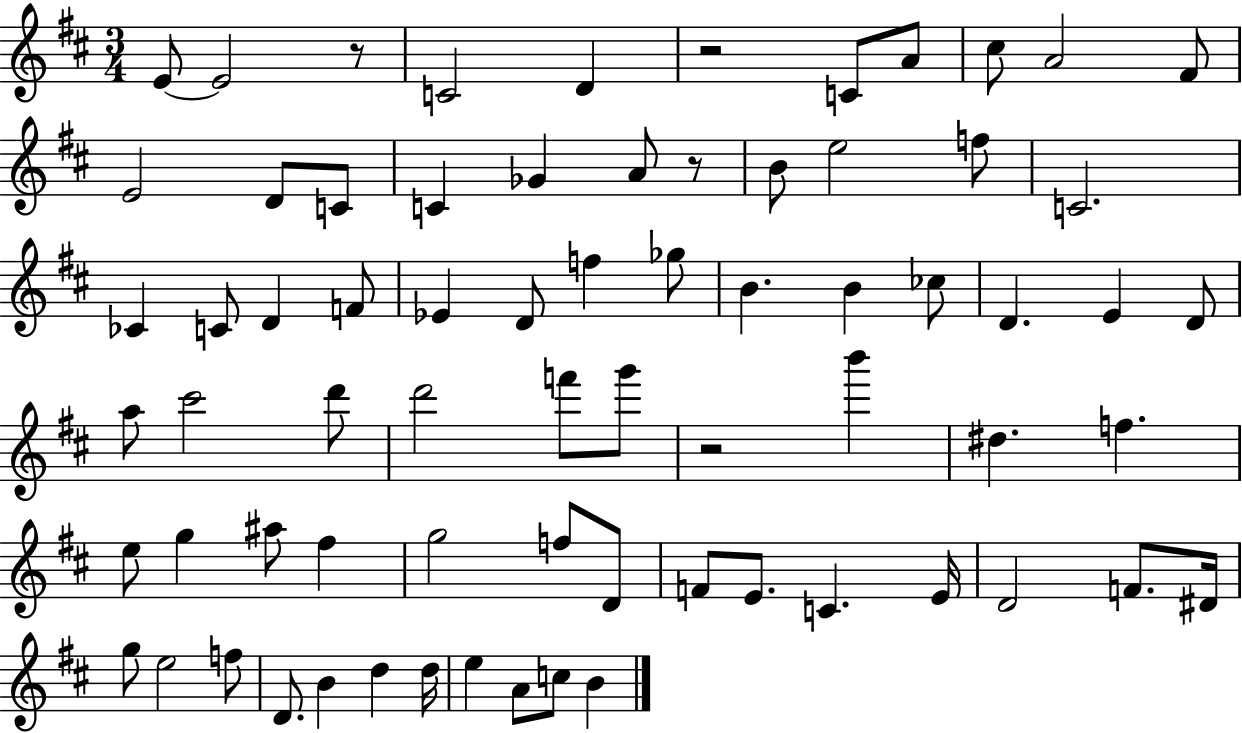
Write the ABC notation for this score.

X:1
T:
M:3/4
L:1/8
K:D
E- E4 z | =C4 D2 | z4 =C A | c A4 F |
E4 D =C | =C2 _G2 A z | B e4 =f | =C6 |
_C2 =C D2 =F | _E2 D =f2 _g | B3 B2 _c | D3 E2 D |
a c'4 d' | d'4 =f' g' | z4 b'2 | ^d3 =f3 |
e g2 ^a f2 | g4 =f D | =F E3/2 =C3 E/2 | D4 =F3/2 ^D/2 |
g e4 =f | D3/2 B2 d2 d/2 | e2 A =c B2 |]